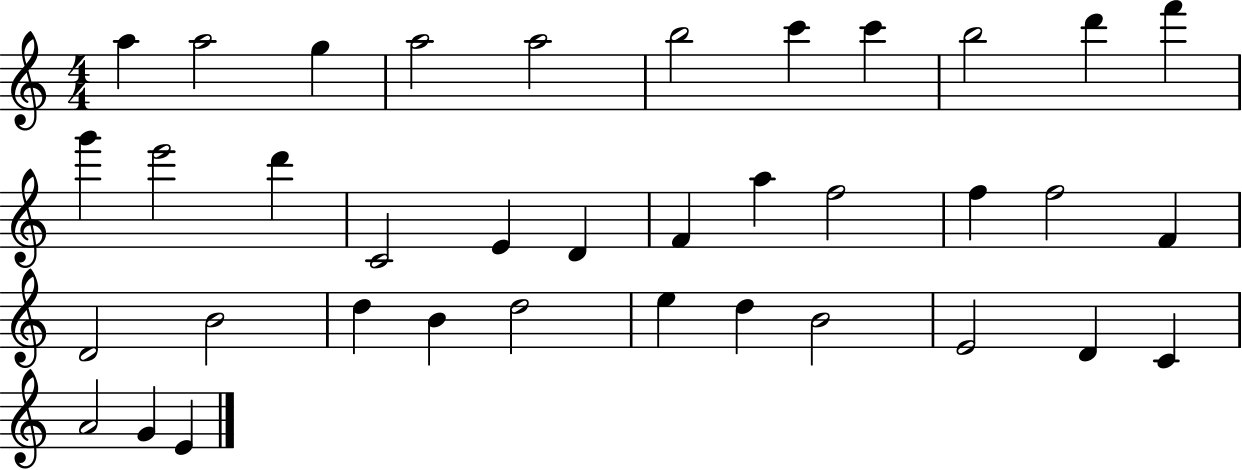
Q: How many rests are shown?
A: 0